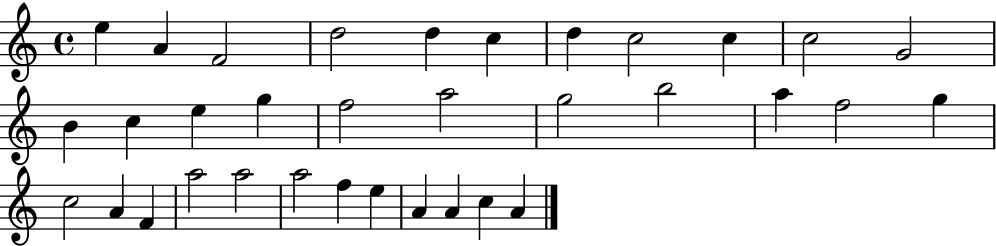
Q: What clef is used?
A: treble